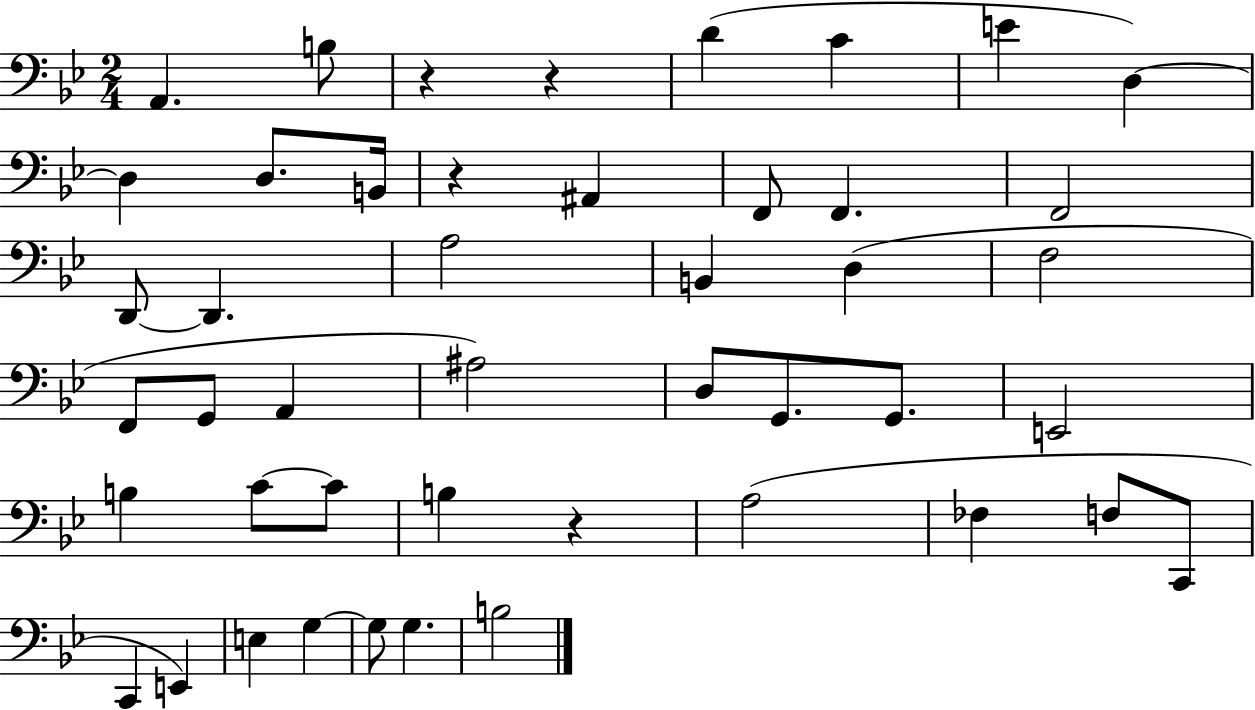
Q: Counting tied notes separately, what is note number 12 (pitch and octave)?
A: F2